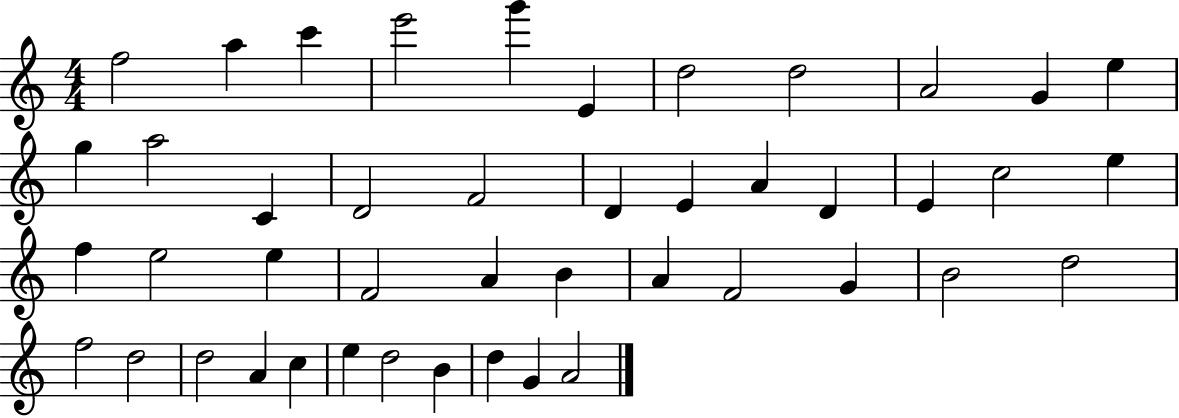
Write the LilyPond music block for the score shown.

{
  \clef treble
  \numericTimeSignature
  \time 4/4
  \key c \major
  f''2 a''4 c'''4 | e'''2 g'''4 e'4 | d''2 d''2 | a'2 g'4 e''4 | \break g''4 a''2 c'4 | d'2 f'2 | d'4 e'4 a'4 d'4 | e'4 c''2 e''4 | \break f''4 e''2 e''4 | f'2 a'4 b'4 | a'4 f'2 g'4 | b'2 d''2 | \break f''2 d''2 | d''2 a'4 c''4 | e''4 d''2 b'4 | d''4 g'4 a'2 | \break \bar "|."
}